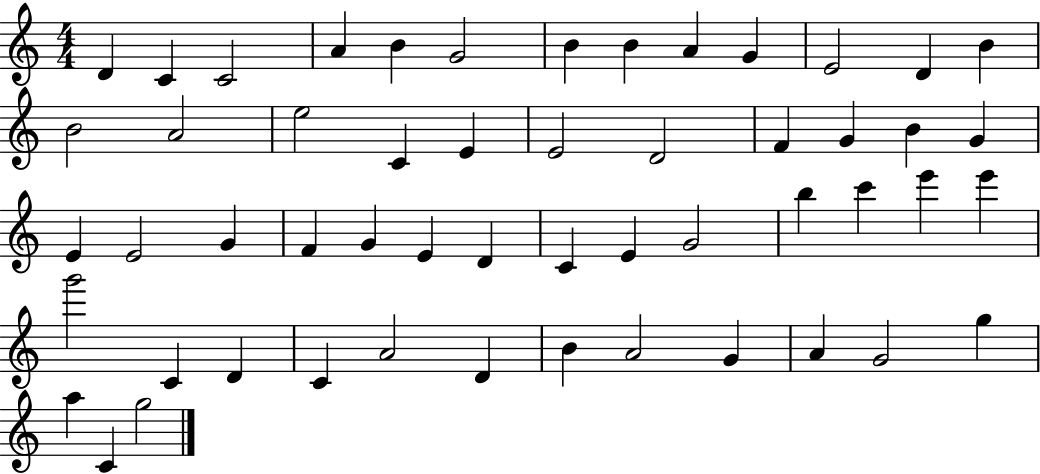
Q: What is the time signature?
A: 4/4